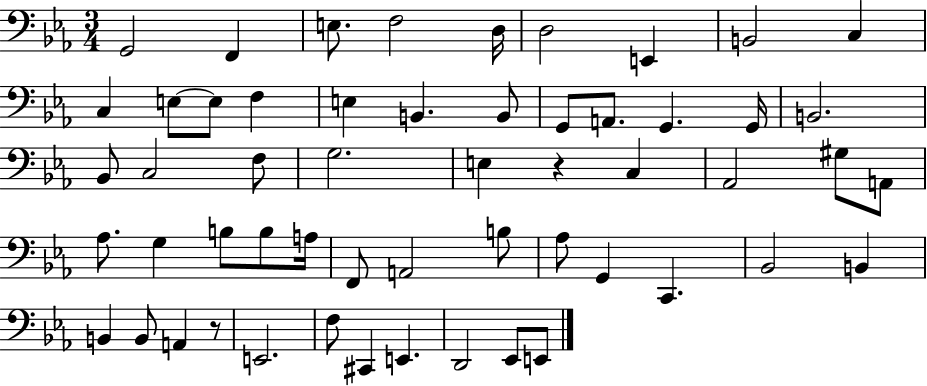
X:1
T:
M:3/4
L:1/8
K:Eb clef=bass
G,,4 F,,2 | =E,3/2 F,4 D,/2 | D,4 =E,,2 | =B,,4 C,2 |
C,2 =E,- =E, F,2 | =E,2 =B,,3 =B,, | G,, =A,,3/2 G,,3 G,,/2 | =B,,6 |
B,, C,4 F, | G,6 | =E,2 z2 C,2 | A,,4 ^G, =A,, |
A,3/2 G,2 =B, =B, =A,/2 | F,, =A,,4 =B, | A, G,,2 C,,3 | B,,4 =B,,2 |
=B,,2 =B,, =A,,2 z | =E,,6 | F, ^C,,2 =E,,3 | D,,4 E,, =E,, |]